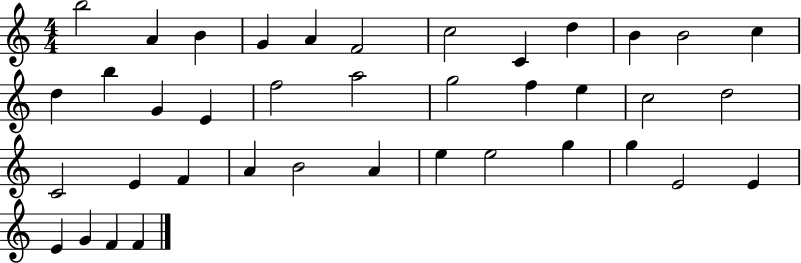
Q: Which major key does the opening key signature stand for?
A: C major